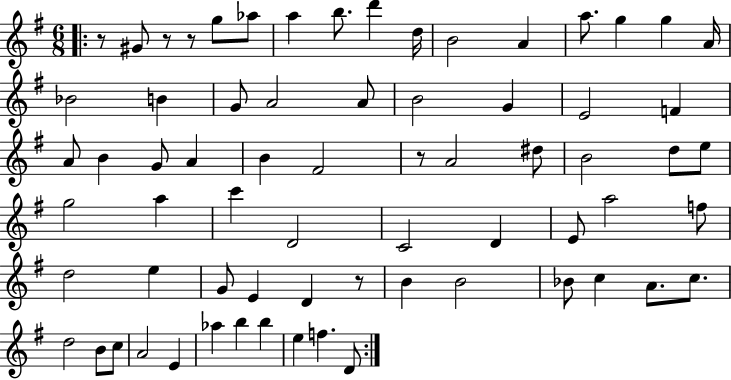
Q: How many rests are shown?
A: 5